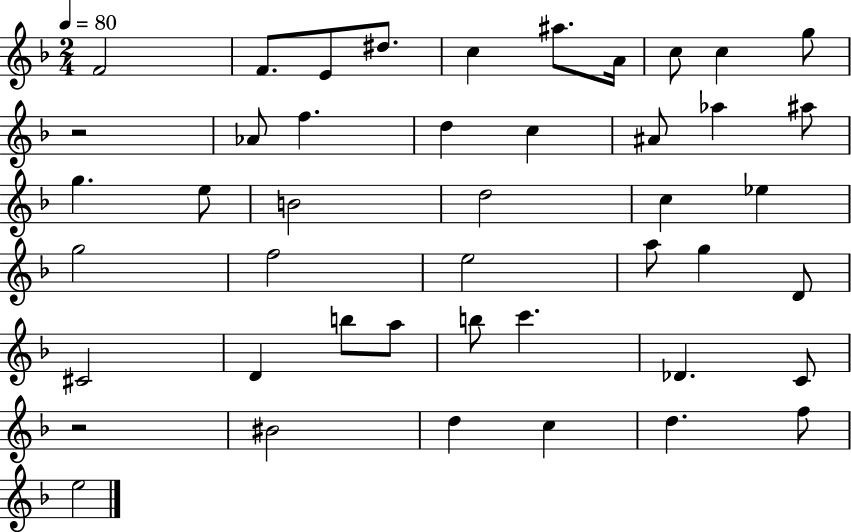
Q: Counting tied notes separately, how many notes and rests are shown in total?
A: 45